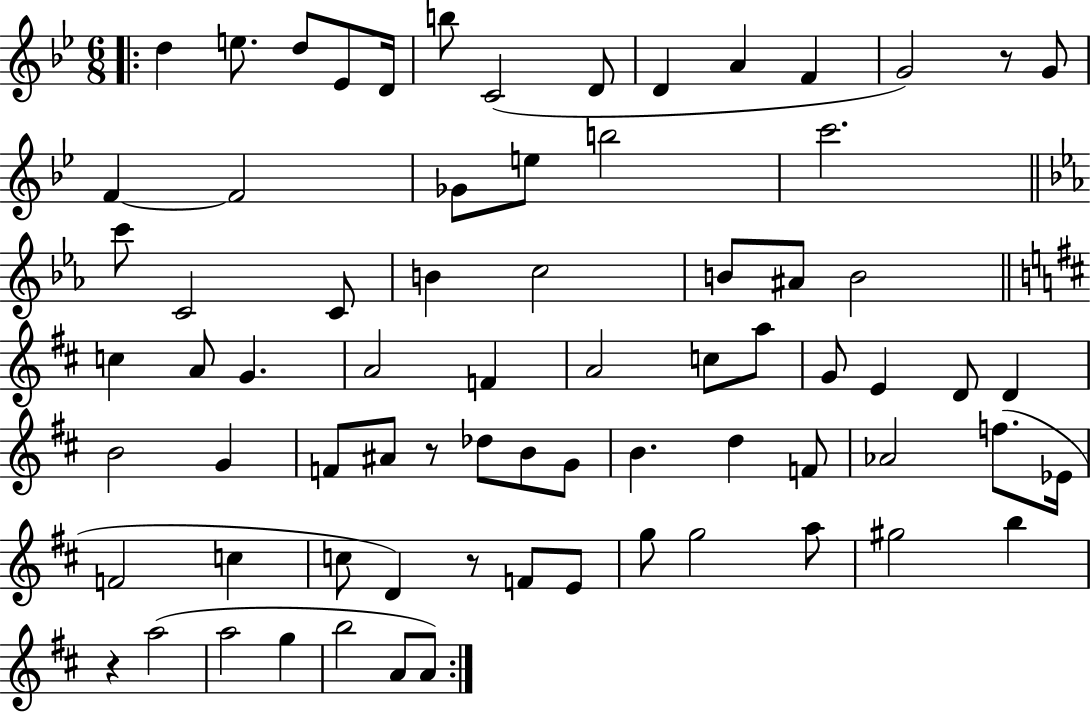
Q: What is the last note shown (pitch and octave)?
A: A4